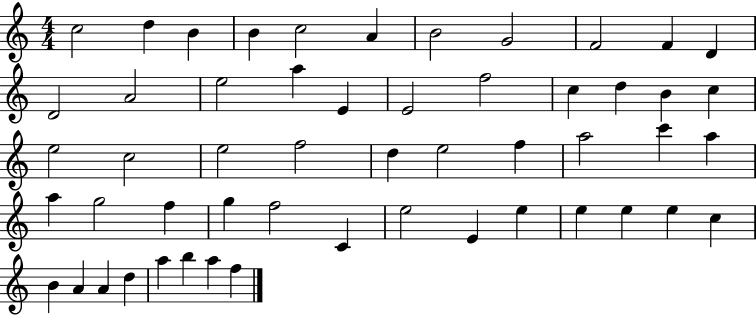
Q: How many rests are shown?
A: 0